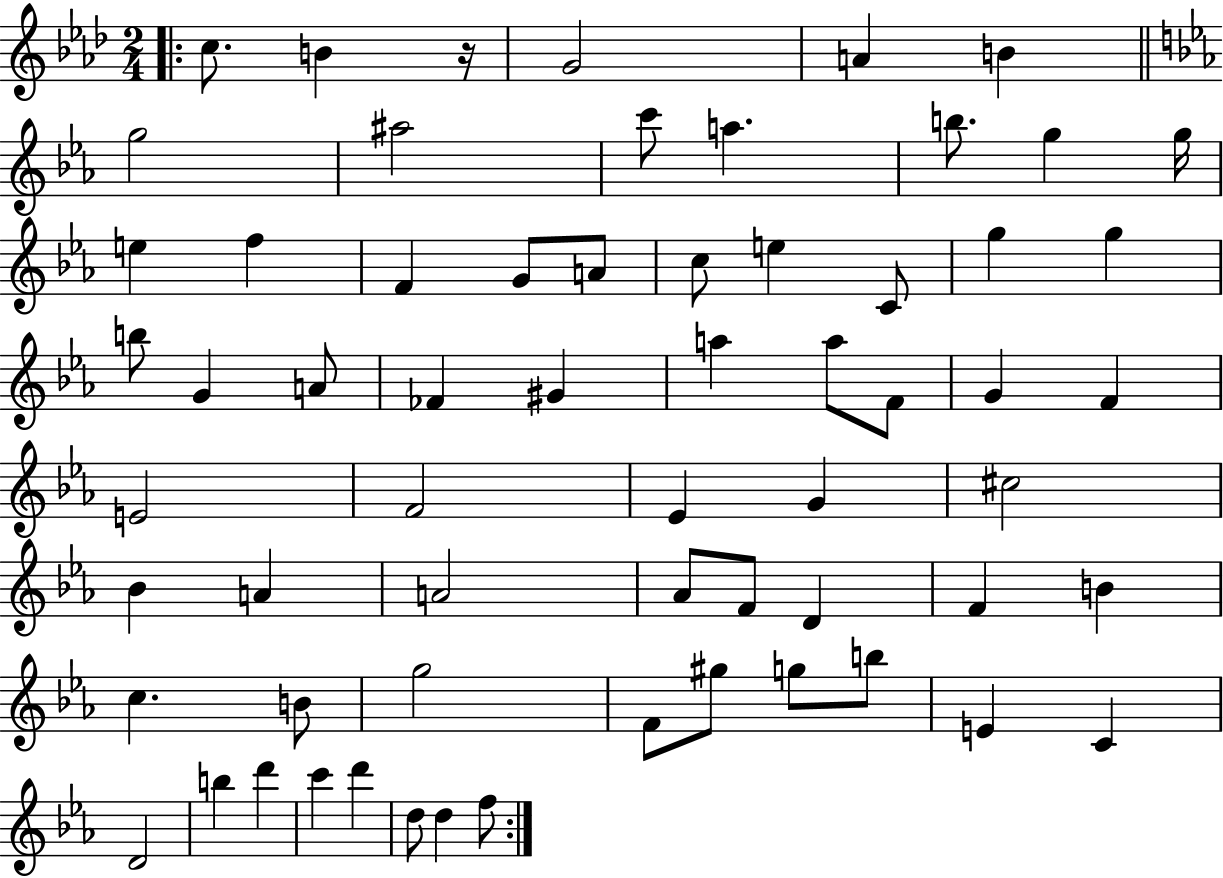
{
  \clef treble
  \numericTimeSignature
  \time 2/4
  \key aes \major
  \repeat volta 2 { \bar ".|:" c''8. b'4 r16 | g'2 | a'4 b'4 | \bar "||" \break \key ees \major g''2 | ais''2 | c'''8 a''4. | b''8. g''4 g''16 | \break e''4 f''4 | f'4 g'8 a'8 | c''8 e''4 c'8 | g''4 g''4 | \break b''8 g'4 a'8 | fes'4 gis'4 | a''4 a''8 f'8 | g'4 f'4 | \break e'2 | f'2 | ees'4 g'4 | cis''2 | \break bes'4 a'4 | a'2 | aes'8 f'8 d'4 | f'4 b'4 | \break c''4. b'8 | g''2 | f'8 gis''8 g''8 b''8 | e'4 c'4 | \break d'2 | b''4 d'''4 | c'''4 d'''4 | d''8 d''4 f''8 | \break }
}